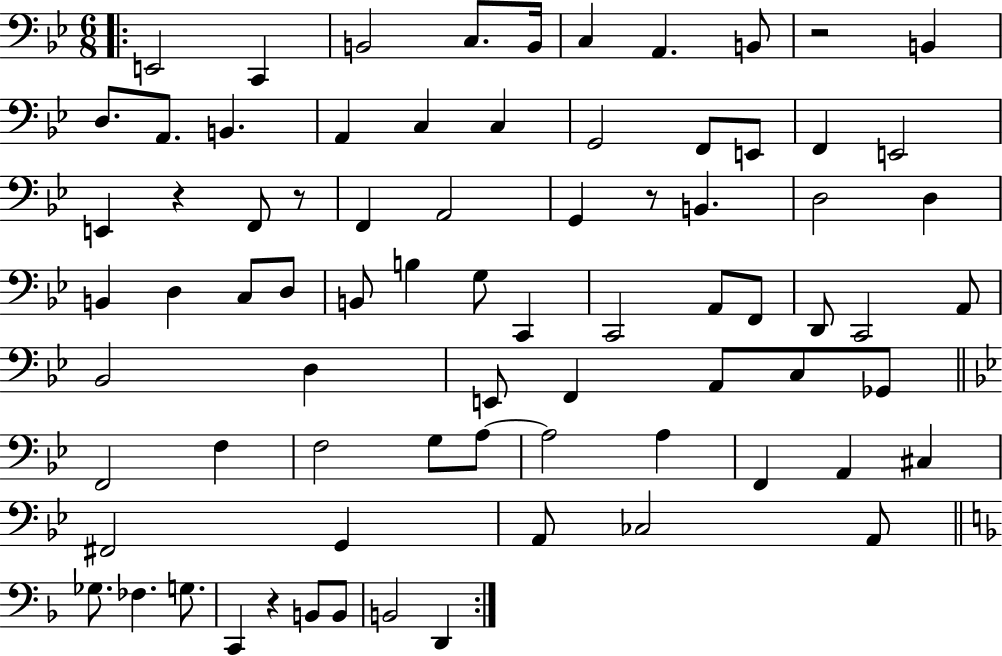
{
  \clef bass
  \numericTimeSignature
  \time 6/8
  \key bes \major
  \repeat volta 2 { \bar ".|:" e,2 c,4 | b,2 c8. b,16 | c4 a,4. b,8 | r2 b,4 | \break d8. a,8. b,4. | a,4 c4 c4 | g,2 f,8 e,8 | f,4 e,2 | \break e,4 r4 f,8 r8 | f,4 a,2 | g,4 r8 b,4. | d2 d4 | \break b,4 d4 c8 d8 | b,8 b4 g8 c,4 | c,2 a,8 f,8 | d,8 c,2 a,8 | \break bes,2 d4 | e,8 f,4 a,8 c8 ges,8 | \bar "||" \break \key bes \major f,2 f4 | f2 g8 a8~ | a2 a4 | f,4 a,4 cis4 | \break fis,2 g,4 | a,8 ces2 a,8 | \bar "||" \break \key d \minor ges8. fes4. g8. | c,4 r4 b,8 b,8 | b,2 d,4 | }
}